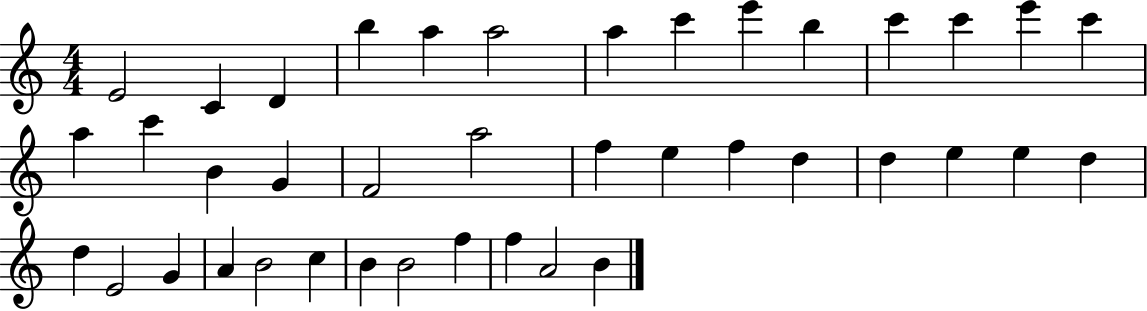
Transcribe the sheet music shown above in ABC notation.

X:1
T:
M:4/4
L:1/8
K:C
E4 C2 D2 | b2 a2 a4 | a2 c'2 e'2 b2 | c'2 c'2 e'2 c'2 |
a2 c'2 B2 G2 | F4 a4 | f2 e2 f2 d2 | d2 e2 e2 d2 |
d2 E4 G2 | A2 B4 c2 | B2 B4 f2 | f2 A4 B2 |]